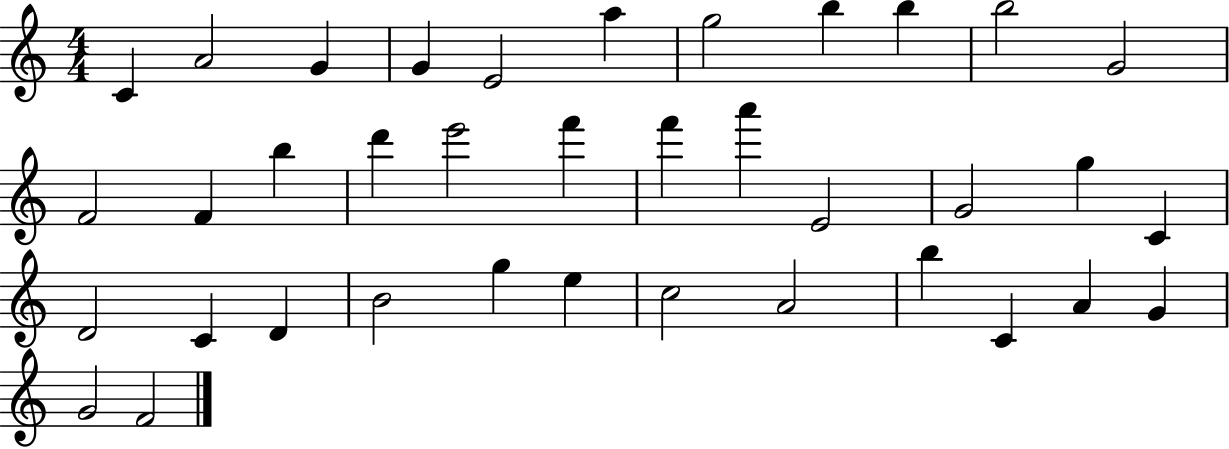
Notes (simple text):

C4/q A4/h G4/q G4/q E4/h A5/q G5/h B5/q B5/q B5/h G4/h F4/h F4/q B5/q D6/q E6/h F6/q F6/q A6/q E4/h G4/h G5/q C4/q D4/h C4/q D4/q B4/h G5/q E5/q C5/h A4/h B5/q C4/q A4/q G4/q G4/h F4/h